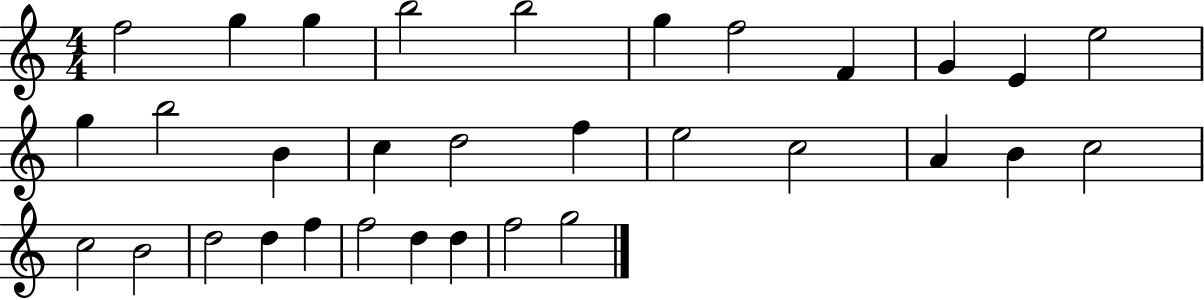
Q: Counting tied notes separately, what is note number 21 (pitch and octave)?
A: B4